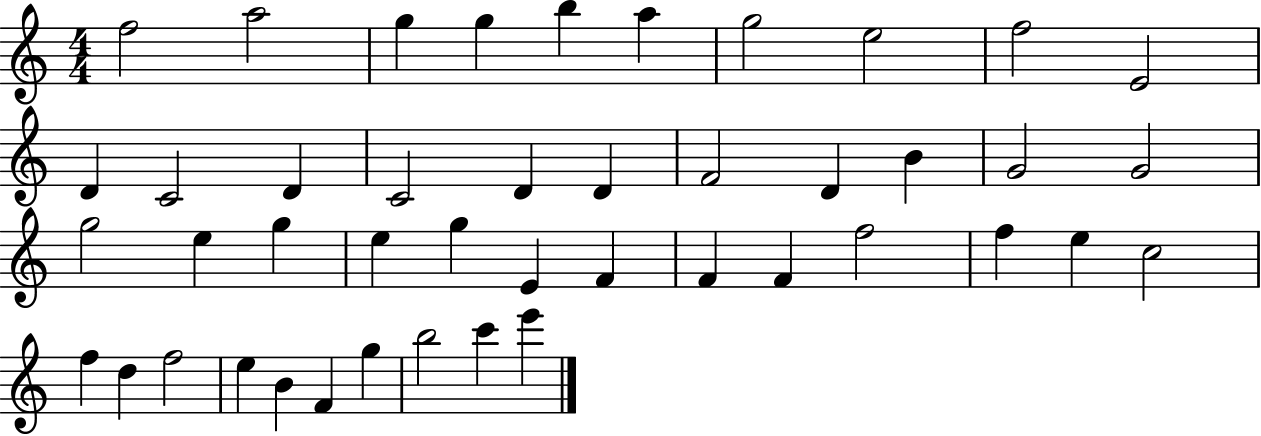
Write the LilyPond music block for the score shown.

{
  \clef treble
  \numericTimeSignature
  \time 4/4
  \key c \major
  f''2 a''2 | g''4 g''4 b''4 a''4 | g''2 e''2 | f''2 e'2 | \break d'4 c'2 d'4 | c'2 d'4 d'4 | f'2 d'4 b'4 | g'2 g'2 | \break g''2 e''4 g''4 | e''4 g''4 e'4 f'4 | f'4 f'4 f''2 | f''4 e''4 c''2 | \break f''4 d''4 f''2 | e''4 b'4 f'4 g''4 | b''2 c'''4 e'''4 | \bar "|."
}